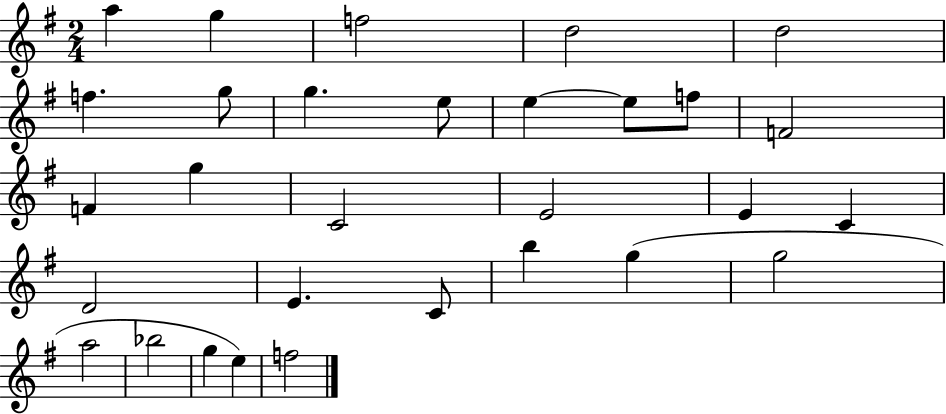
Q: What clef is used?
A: treble